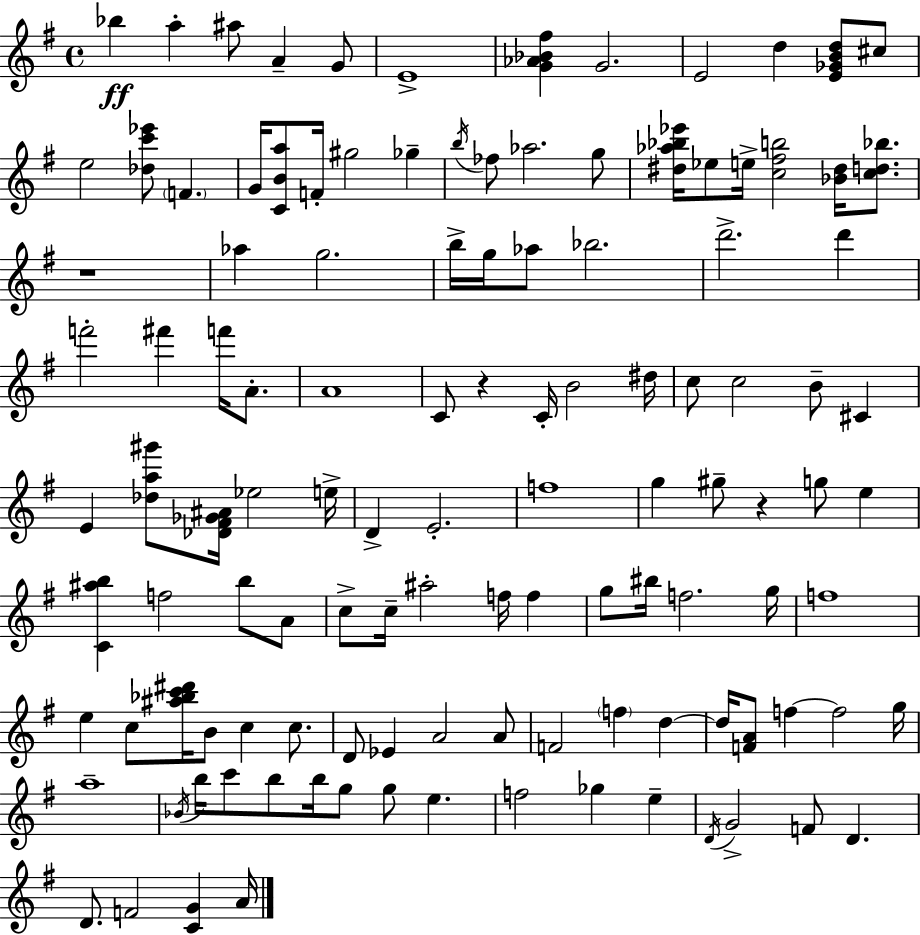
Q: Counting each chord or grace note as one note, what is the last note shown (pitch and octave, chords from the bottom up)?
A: A4